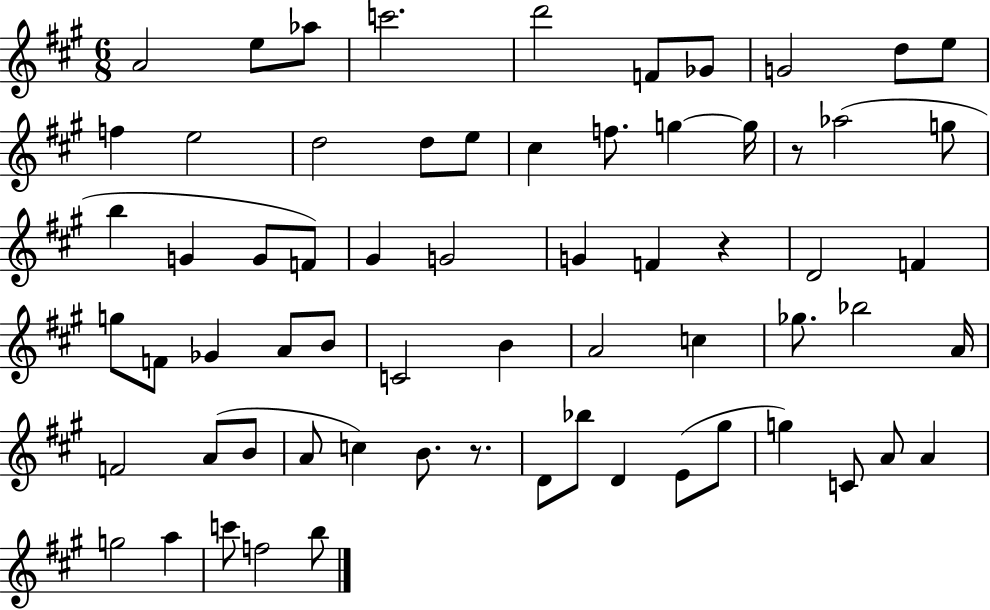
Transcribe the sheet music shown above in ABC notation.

X:1
T:
M:6/8
L:1/8
K:A
A4 e _a | =c'6 | d'4 =F _G | =G4 d e |
=f2 e4 | d4 d e | c2 =f3/2 =g2- =g/2 | z (_a4 =g |
b2 =G2 =G =F) | G2 =G4 | =G2 =F2 z2 | D4 =F2 |
=g =F _G2 A B | =C4 B2 | A4 =c2 | _g3/2 _b4 A/2 |
=F4 (A B | A =c2) B3/2 z3/2 | D _b D2 (E g | =g2) =C A A2 |
=g4 a2 | =c' =f4 b |]